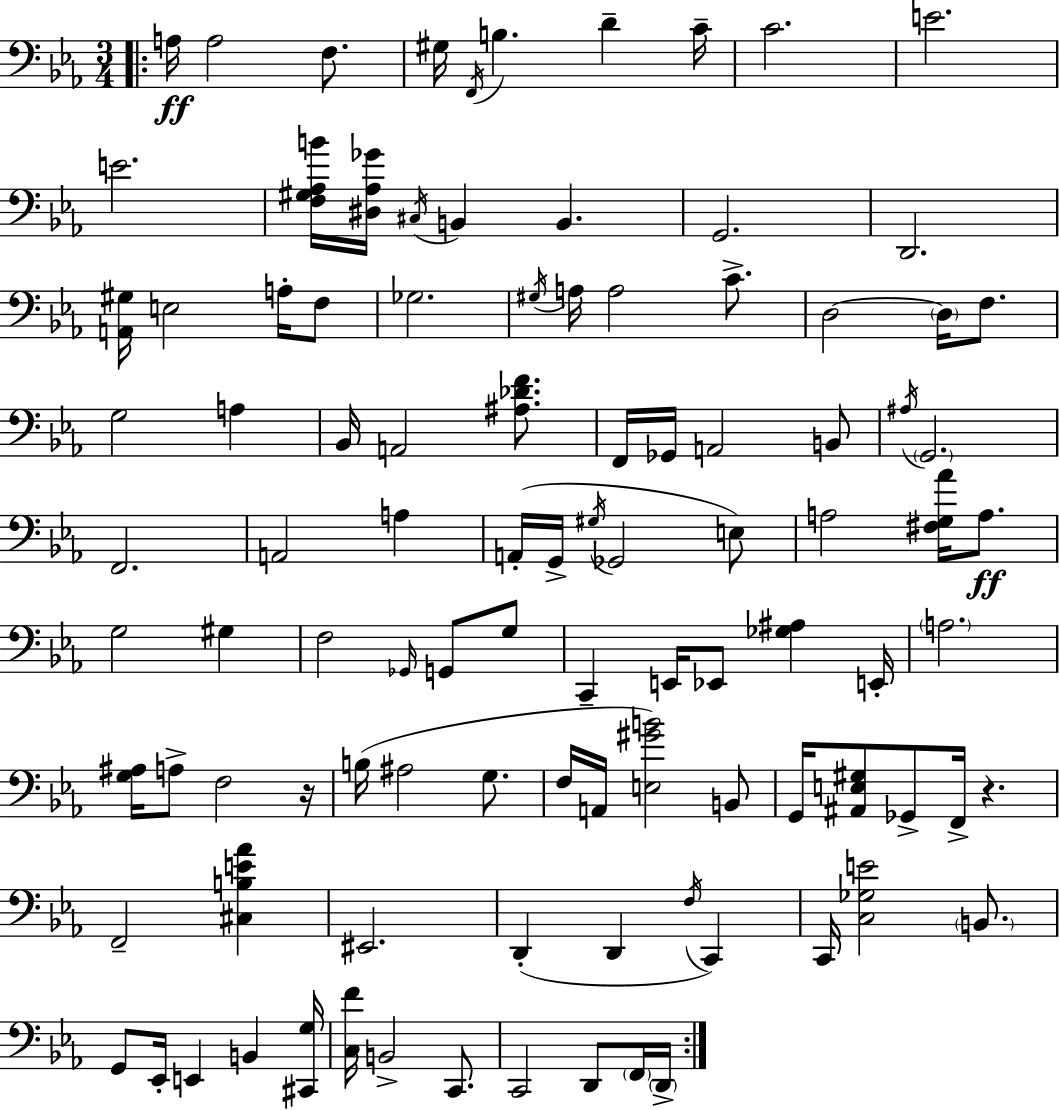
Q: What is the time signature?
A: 3/4